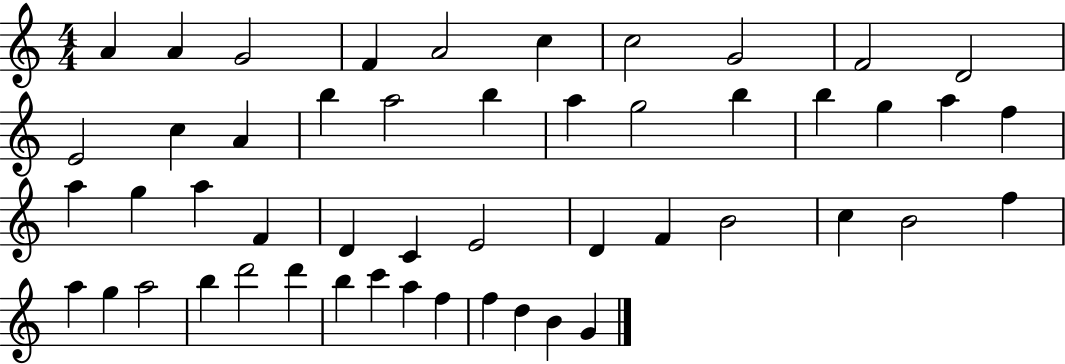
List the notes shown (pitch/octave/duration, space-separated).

A4/q A4/q G4/h F4/q A4/h C5/q C5/h G4/h F4/h D4/h E4/h C5/q A4/q B5/q A5/h B5/q A5/q G5/h B5/q B5/q G5/q A5/q F5/q A5/q G5/q A5/q F4/q D4/q C4/q E4/h D4/q F4/q B4/h C5/q B4/h F5/q A5/q G5/q A5/h B5/q D6/h D6/q B5/q C6/q A5/q F5/q F5/q D5/q B4/q G4/q